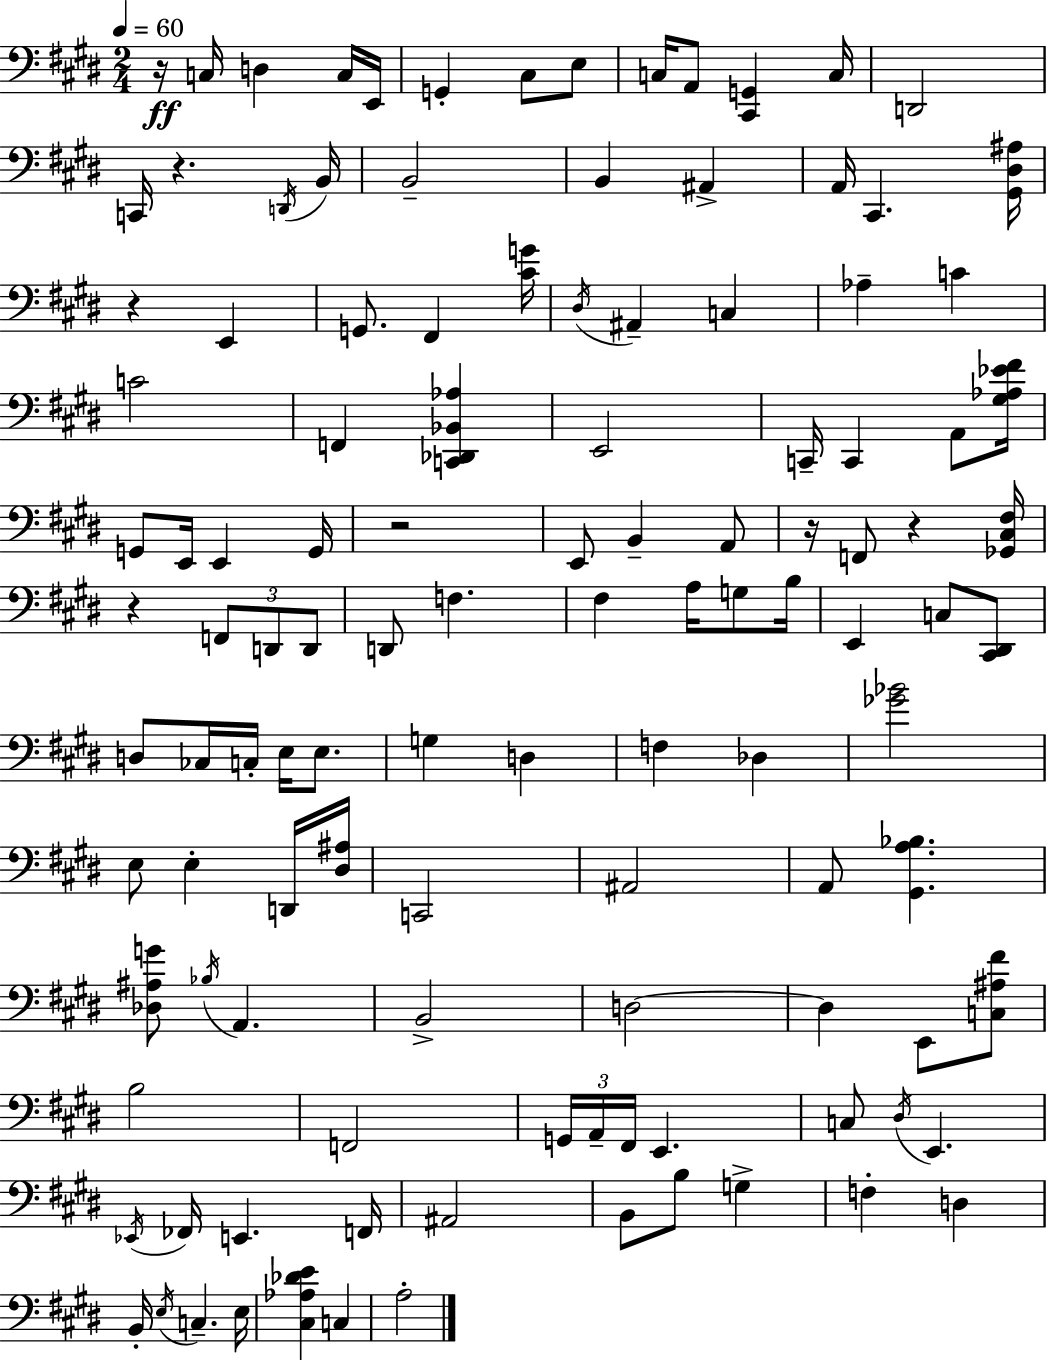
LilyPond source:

{
  \clef bass
  \numericTimeSignature
  \time 2/4
  \key e \major
  \tempo 4 = 60
  r16\ff c16 d4 c16 e,16 | g,4-. cis8 e8 | c16 a,8 <cis, g,>4 c16 | d,2 | \break c,16 r4. \acciaccatura { d,16 } b,16 | b,2-- | b,4 ais,4-> | a,16 cis,4. <gis, dis ais>16 | \break r4 e,4 | g,8. fis,4 <cis' g'>16 | \acciaccatura { dis16 } ais,4-- c4 | aes4-- c'4 | \break c'2 | f,4 <c, des, bes, aes>4 | e,2 | c,16-- c,4 a,8 <gis aes ees' fis'>16 | \break g,8 e,16 e,4 g,16 | r2 | e,8 b,4-- a,8 | r16 f,8 r4 <ges, cis fis>16 | \break r4 \tuplet 3/2 { f,8 d,8 d,8 } | d,8 f4. | fis4 a16 g8 b16 | e,4 c8 <cis, dis,>8 | \break d8 ces16 c16-. e16 e8. | g4 d4 | f4 des4 | <ges' bes'>2 | \break e8 e4-. d,16 <dis ais>16 | c,2 | ais,2 | a,8 <gis, a bes>4. | \break <des ais g'>8 \acciaccatura { bes16 } a,4. | b,2-> | d2~ | d4 e,8 <c ais fis'>8 | \break b2 | f,2 | \tuplet 3/2 { g,16 a,16-- fis,16 } e,4. | c8 \acciaccatura { dis16 } e,4. | \break \acciaccatura { ees,16 } fes,16 e,4. f,16 | ais,2 | b,8 b8 g4-> | f4-. d4 | \break b,16-. \acciaccatura { e16 } c4.-- e16 | <cis aes des' e'>4 c4 | a2-. | \bar "|."
}